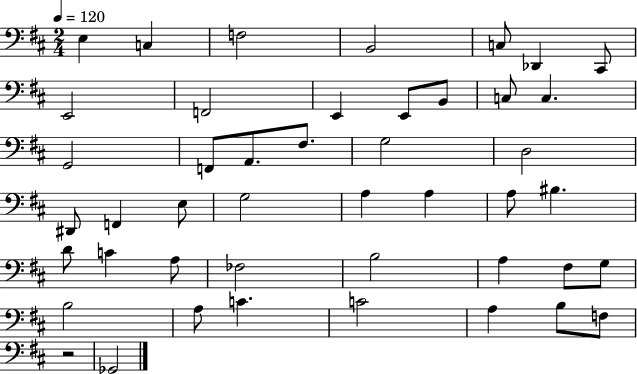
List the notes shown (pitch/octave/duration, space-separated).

E3/q C3/q F3/h B2/h C3/e Db2/q C#2/e E2/h F2/h E2/q E2/e B2/e C3/e C3/q. G2/h F2/e A2/e. F#3/e. G3/h D3/h D#2/e F2/q E3/e G3/h A3/q A3/q A3/e B#3/q. D4/e C4/q A3/e Fb3/h B3/h A3/q F#3/e G3/e B3/h A3/e C4/q. C4/h A3/q B3/e F3/e R/h Gb2/h